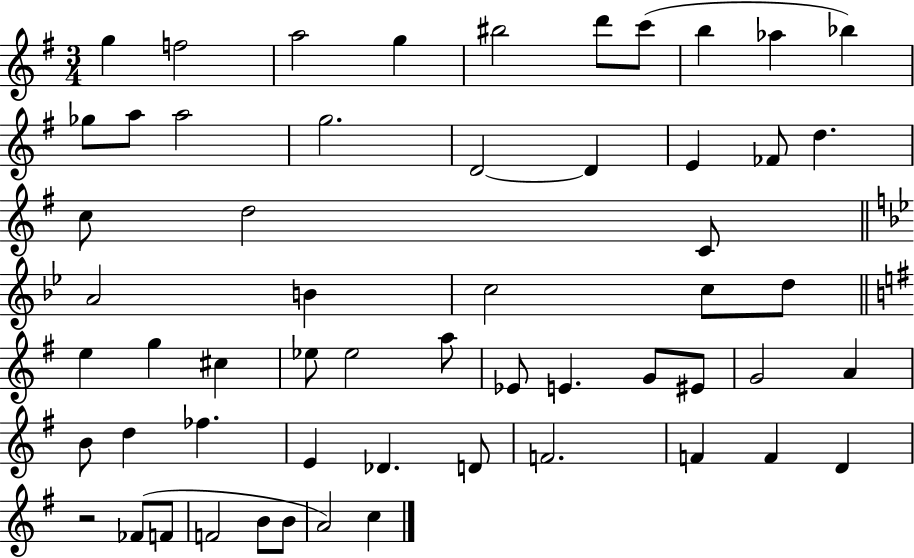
{
  \clef treble
  \numericTimeSignature
  \time 3/4
  \key g \major
  g''4 f''2 | a''2 g''4 | bis''2 d'''8 c'''8( | b''4 aes''4 bes''4) | \break ges''8 a''8 a''2 | g''2. | d'2~ d'4 | e'4 fes'8 d''4. | \break c''8 d''2 c'8 | \bar "||" \break \key bes \major a'2 b'4 | c''2 c''8 d''8 | \bar "||" \break \key g \major e''4 g''4 cis''4 | ees''8 ees''2 a''8 | ees'8 e'4. g'8 eis'8 | g'2 a'4 | \break b'8 d''4 fes''4. | e'4 des'4. d'8 | f'2. | f'4 f'4 d'4 | \break r2 fes'8( f'8 | f'2 b'8 b'8 | a'2) c''4 | \bar "|."
}